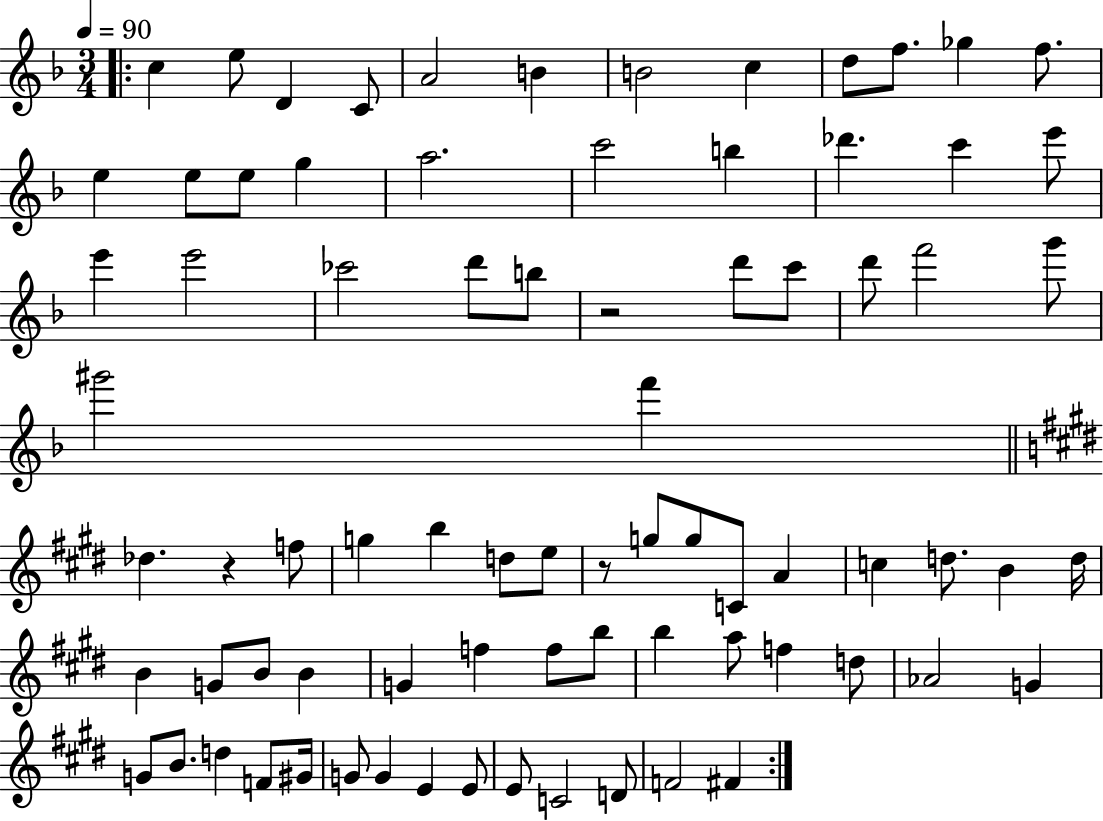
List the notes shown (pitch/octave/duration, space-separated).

C5/q E5/e D4/q C4/e A4/h B4/q B4/h C5/q D5/e F5/e. Gb5/q F5/e. E5/q E5/e E5/e G5/q A5/h. C6/h B5/q Db6/q. C6/q E6/e E6/q E6/h Cb6/h D6/e B5/e R/h D6/e C6/e D6/e F6/h G6/e G#6/h F6/q Db5/q. R/q F5/e G5/q B5/q D5/e E5/e R/e G5/e G5/e C4/e A4/q C5/q D5/e. B4/q D5/s B4/q G4/e B4/e B4/q G4/q F5/q F5/e B5/e B5/q A5/e F5/q D5/e Ab4/h G4/q G4/e B4/e. D5/q F4/e G#4/s G4/e G4/q E4/q E4/e E4/e C4/h D4/e F4/h F#4/q